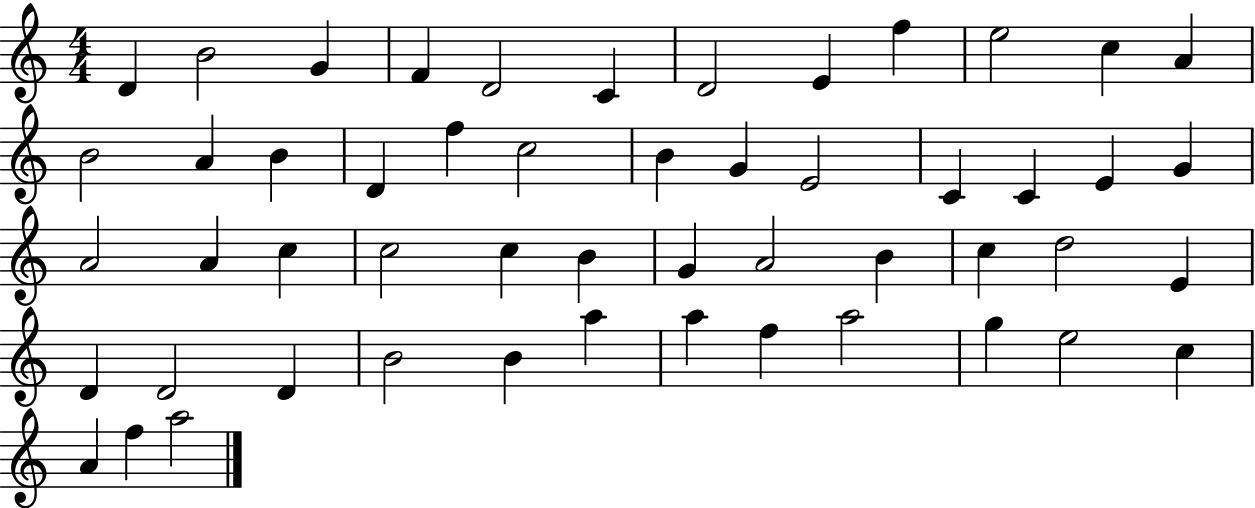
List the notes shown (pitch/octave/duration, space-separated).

D4/q B4/h G4/q F4/q D4/h C4/q D4/h E4/q F5/q E5/h C5/q A4/q B4/h A4/q B4/q D4/q F5/q C5/h B4/q G4/q E4/h C4/q C4/q E4/q G4/q A4/h A4/q C5/q C5/h C5/q B4/q G4/q A4/h B4/q C5/q D5/h E4/q D4/q D4/h D4/q B4/h B4/q A5/q A5/q F5/q A5/h G5/q E5/h C5/q A4/q F5/q A5/h